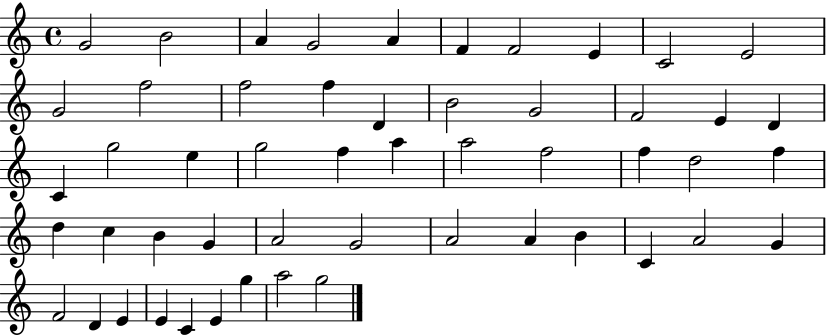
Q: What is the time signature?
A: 4/4